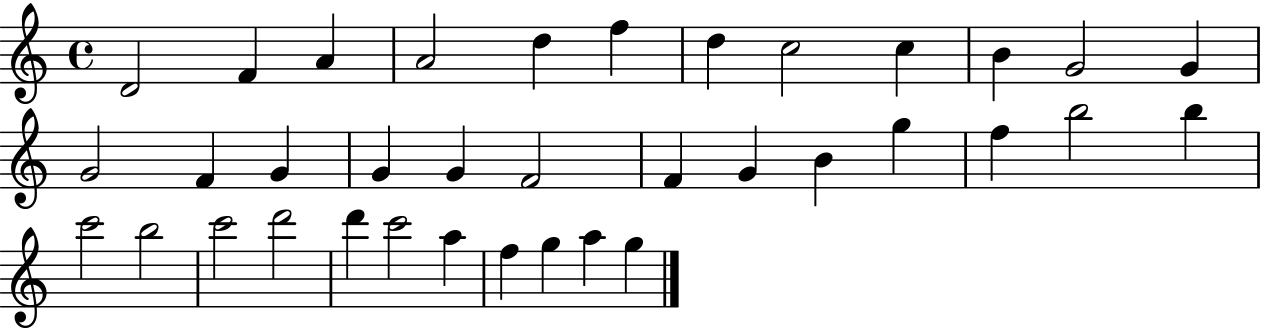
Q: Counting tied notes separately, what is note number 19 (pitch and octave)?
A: F4